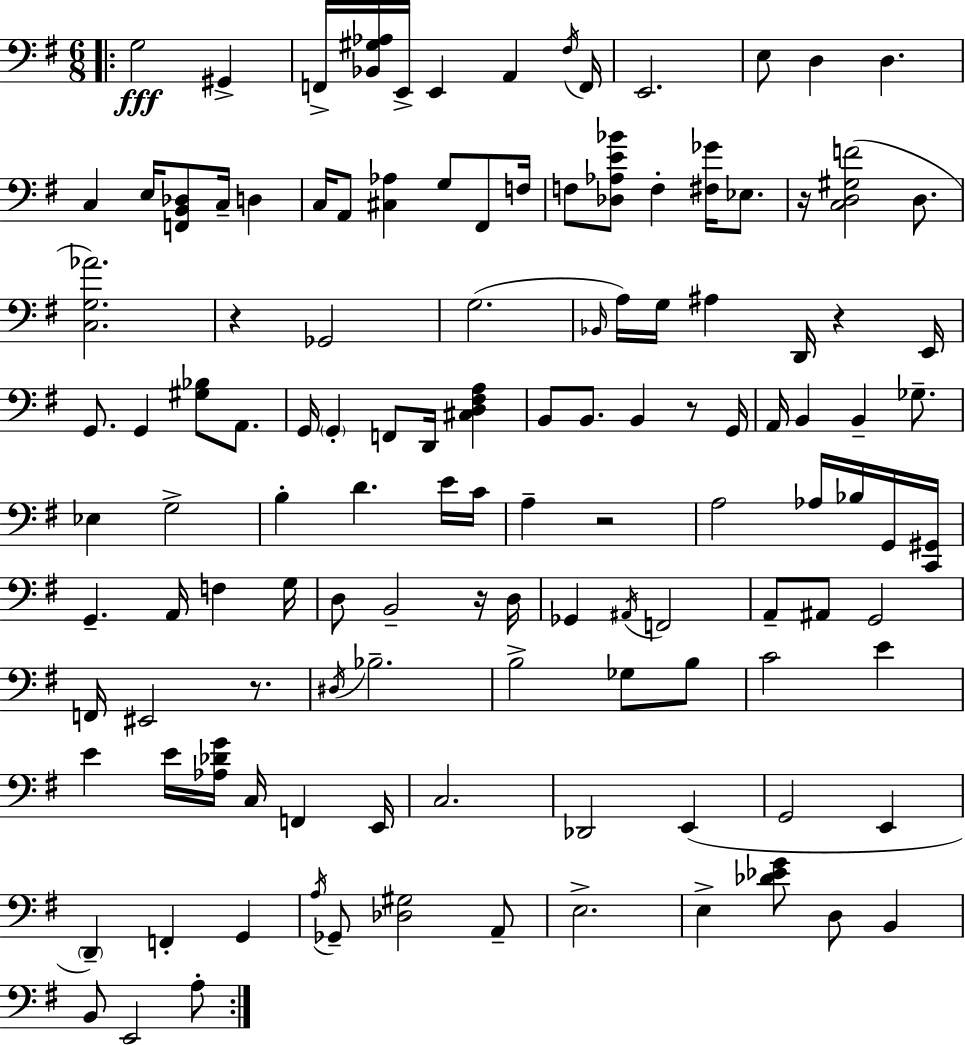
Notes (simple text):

G3/h G#2/q F2/s [Bb2,G#3,Ab3]/s E2/s E2/q A2/q {F#3/s} F2/s E2/h. E3/e D3/q D3/q. C3/q E3/s [F2,B2,Db3]/e C3/s D3/q C3/s A2/e [C#3,Ab3]/q G3/e F#2/e F3/s F3/e [Db3,Ab3,E4,Bb4]/e F3/q [F#3,Gb4]/s Eb3/e. R/s [C3,D3,G#3,F4]/h D3/e. [C3,G3,Ab4]/h. R/q Gb2/h G3/h. {Bb2/s} A3/s G3/s A#3/q D2/s R/q E2/s G2/e. G2/q [G#3,Bb3]/e A2/e. G2/s G2/q F2/e D2/s [C#3,D3,F#3,A3]/q B2/e B2/e. B2/q R/e G2/s A2/s B2/q B2/q Gb3/e. Eb3/q G3/h B3/q D4/q. E4/s C4/s A3/q R/h A3/h Ab3/s Bb3/s G2/s [C2,G#2]/s G2/q. A2/s F3/q G3/s D3/e B2/h R/s D3/s Gb2/q {A#2/s} F2/h A2/e A#2/e G2/h F2/s E#2/h R/e. {D#3/s} Bb3/h. B3/h Gb3/e B3/e C4/h E4/q E4/q E4/s [Ab3,Db4,G4]/s C3/s F2/q E2/s C3/h. Db2/h E2/q G2/h E2/q D2/q F2/q G2/q {A3/s} Gb2/e [Db3,G#3]/h A2/e E3/h. E3/q [Db4,Eb4,G4]/e D3/e B2/q B2/e E2/h A3/e